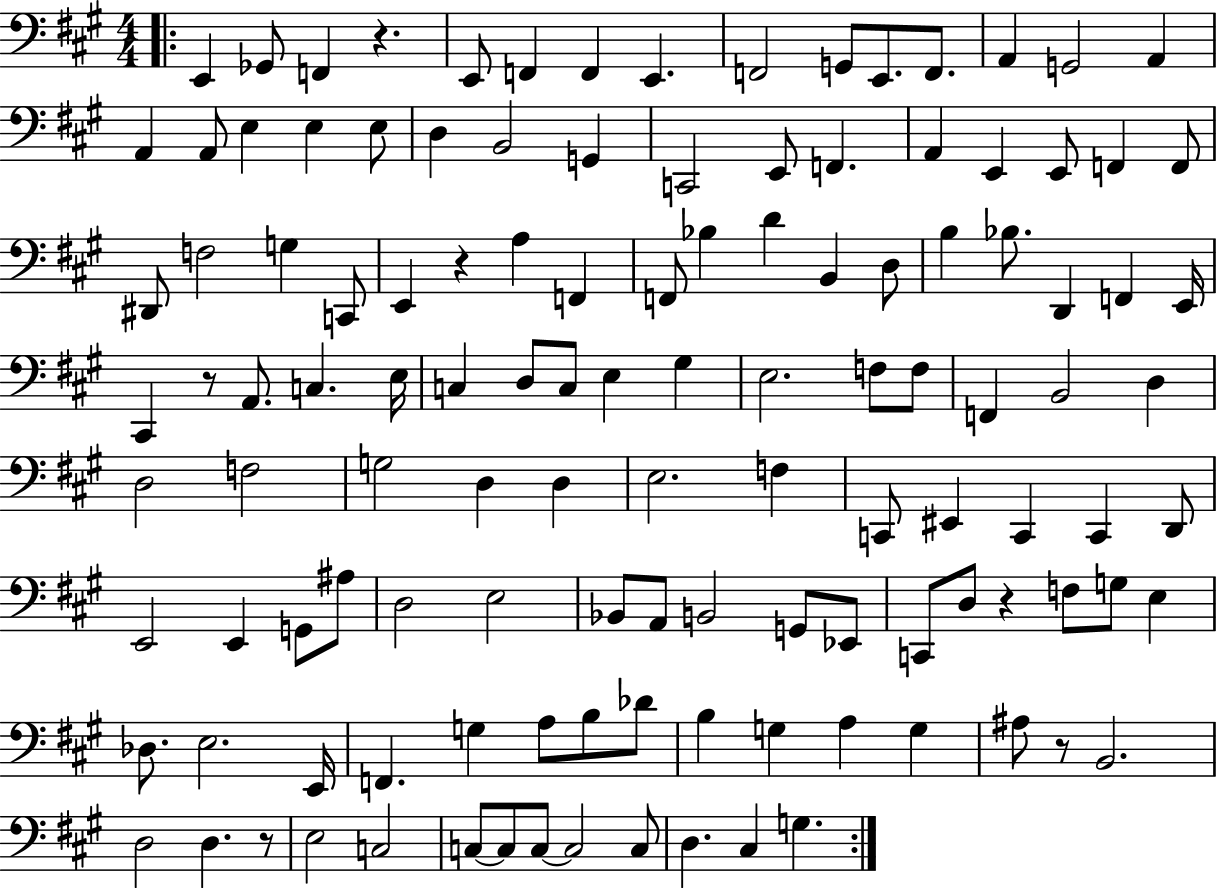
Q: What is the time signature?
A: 4/4